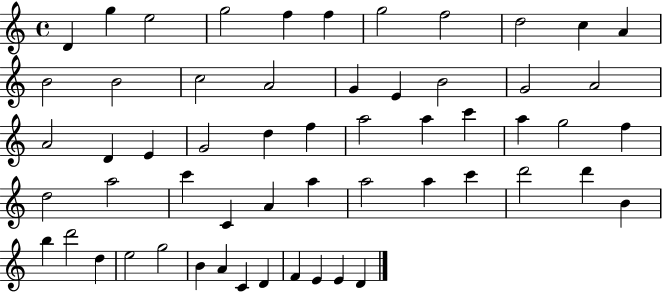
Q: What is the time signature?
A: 4/4